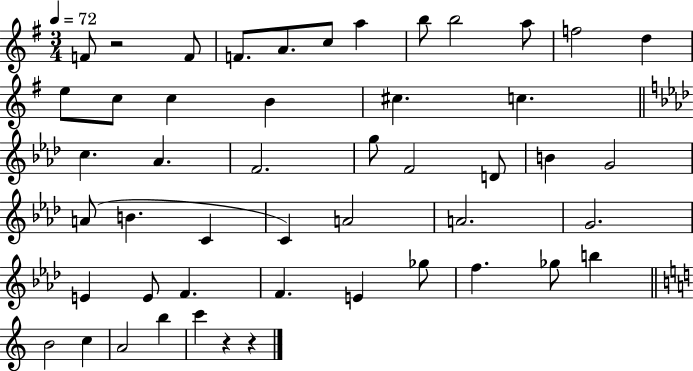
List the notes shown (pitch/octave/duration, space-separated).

F4/e R/h F4/e F4/e. A4/e. C5/e A5/q B5/e B5/h A5/e F5/h D5/q E5/e C5/e C5/q B4/q C#5/q. C5/q. C5/q. Ab4/q. F4/h. G5/e F4/h D4/e B4/q G4/h A4/e B4/q. C4/q C4/q A4/h A4/h. G4/h. E4/q E4/e F4/q. F4/q. E4/q Gb5/e F5/q. Gb5/e B5/q B4/h C5/q A4/h B5/q C6/q R/q R/q